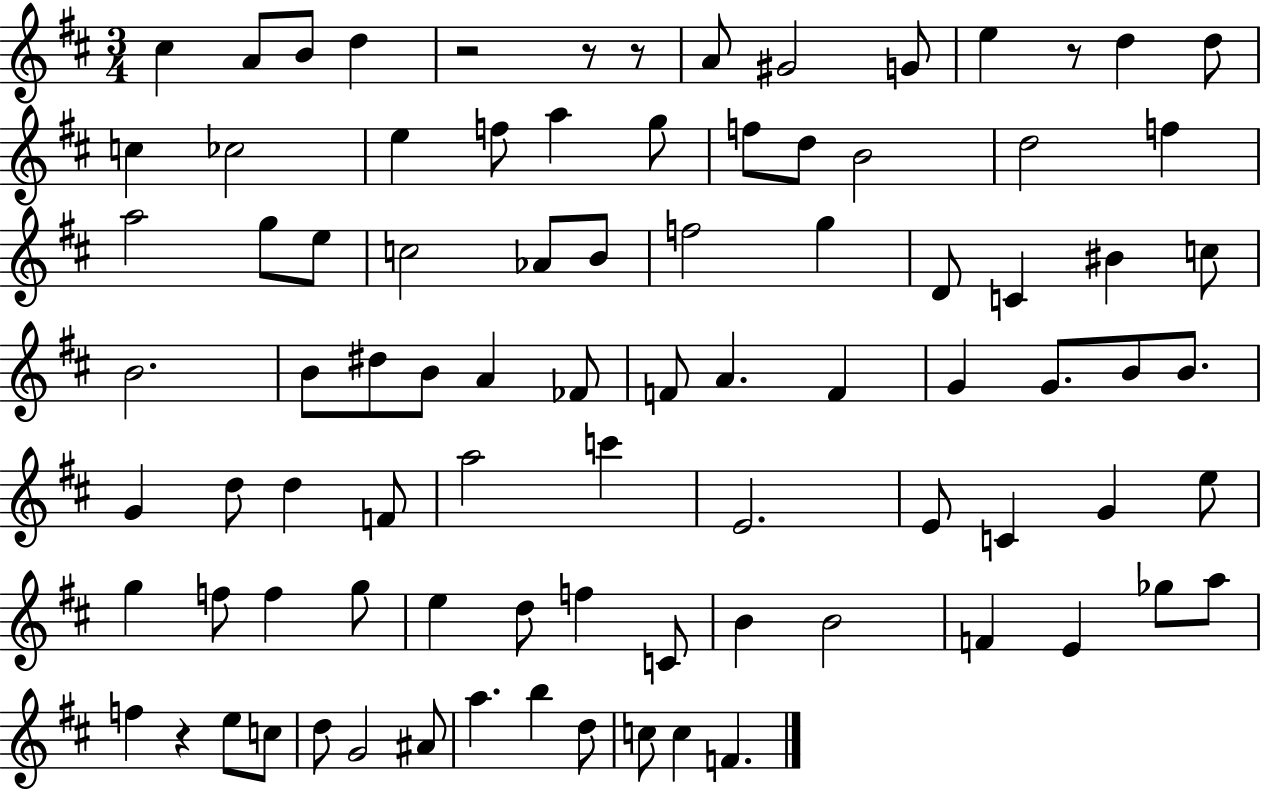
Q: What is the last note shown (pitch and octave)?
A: F4